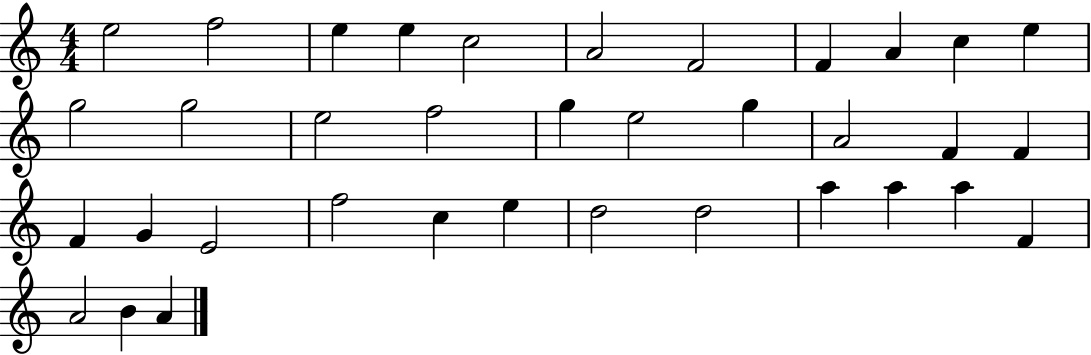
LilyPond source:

{
  \clef treble
  \numericTimeSignature
  \time 4/4
  \key c \major
  e''2 f''2 | e''4 e''4 c''2 | a'2 f'2 | f'4 a'4 c''4 e''4 | \break g''2 g''2 | e''2 f''2 | g''4 e''2 g''4 | a'2 f'4 f'4 | \break f'4 g'4 e'2 | f''2 c''4 e''4 | d''2 d''2 | a''4 a''4 a''4 f'4 | \break a'2 b'4 a'4 | \bar "|."
}